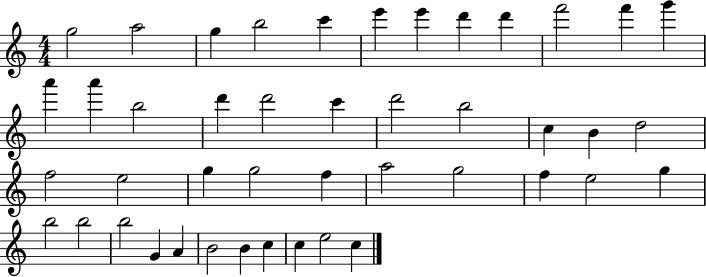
{
  \clef treble
  \numericTimeSignature
  \time 4/4
  \key c \major
  g''2 a''2 | g''4 b''2 c'''4 | e'''4 e'''4 d'''4 d'''4 | f'''2 f'''4 g'''4 | \break a'''4 a'''4 b''2 | d'''4 d'''2 c'''4 | d'''2 b''2 | c''4 b'4 d''2 | \break f''2 e''2 | g''4 g''2 f''4 | a''2 g''2 | f''4 e''2 g''4 | \break b''2 b''2 | b''2 g'4 a'4 | b'2 b'4 c''4 | c''4 e''2 c''4 | \break \bar "|."
}